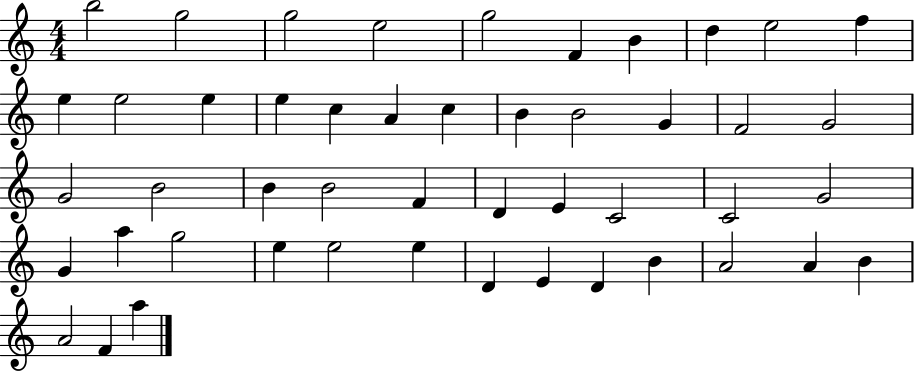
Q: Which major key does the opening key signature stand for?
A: C major